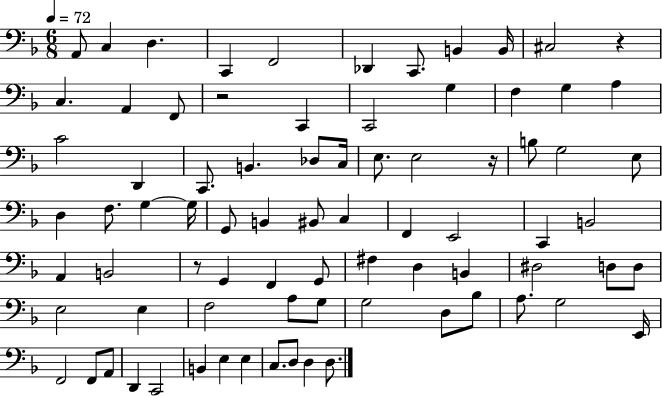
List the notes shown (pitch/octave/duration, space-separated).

A2/e C3/q D3/q. C2/q F2/h Db2/q C2/e. B2/q B2/s C#3/h R/q C3/q. A2/q F2/e R/h C2/q C2/h G3/q F3/q G3/q A3/q C4/h D2/q C2/e. B2/q. Db3/e C3/s E3/e. E3/h R/s B3/e G3/h E3/e D3/q F3/e. G3/q G3/s G2/e B2/q B#2/e C3/q F2/q E2/h C2/q B2/h A2/q B2/h R/e G2/q F2/q G2/e F#3/q D3/q B2/q D#3/h D3/e D3/e E3/h E3/q F3/h A3/e G3/e G3/h D3/e Bb3/e A3/e. G3/h E2/s F2/h F2/e A2/e D2/q C2/h B2/q E3/q E3/q C3/e. D3/e D3/q D3/e.